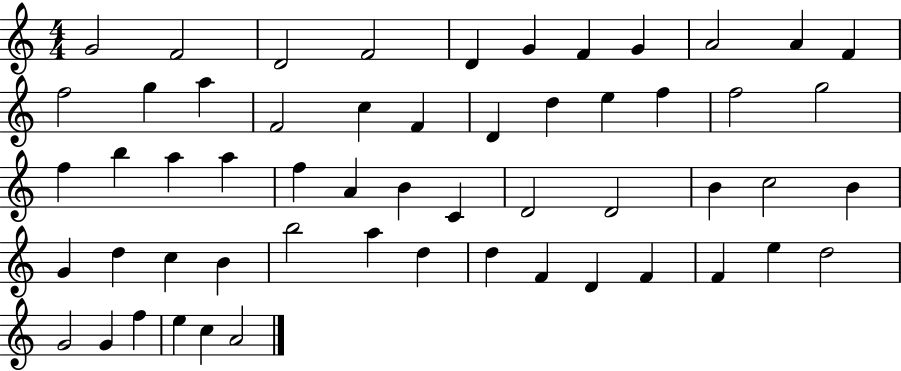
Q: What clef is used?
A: treble